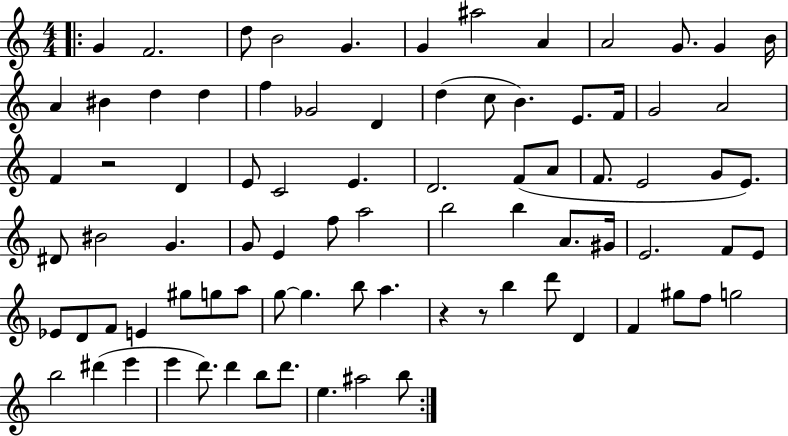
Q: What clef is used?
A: treble